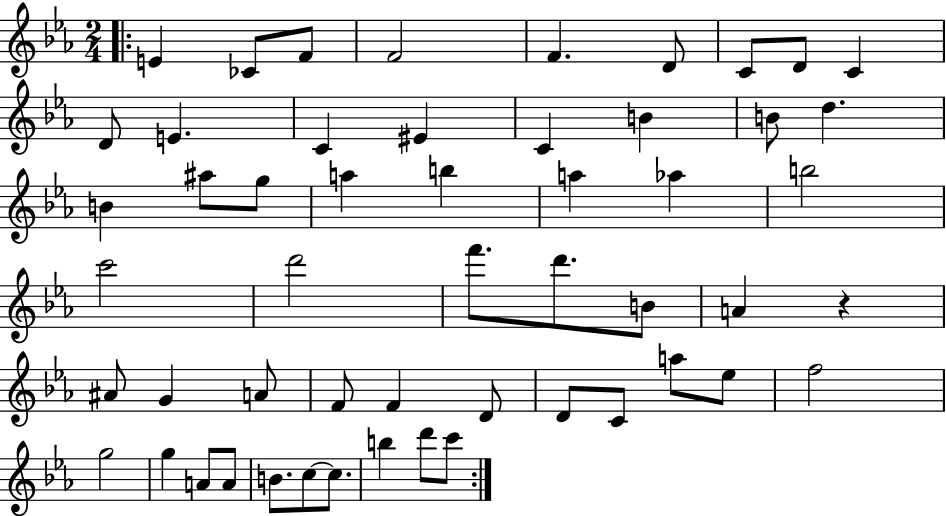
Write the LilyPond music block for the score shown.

{
  \clef treble
  \numericTimeSignature
  \time 2/4
  \key ees \major
  \repeat volta 2 { \bar ".|:" e'4 ces'8 f'8 | f'2 | f'4. d'8 | c'8 d'8 c'4 | \break d'8 e'4. | c'4 eis'4 | c'4 b'4 | b'8 d''4. | \break b'4 ais''8 g''8 | a''4 b''4 | a''4 aes''4 | b''2 | \break c'''2 | d'''2 | f'''8. d'''8. b'8 | a'4 r4 | \break ais'8 g'4 a'8 | f'8 f'4 d'8 | d'8 c'8 a''8 ees''8 | f''2 | \break g''2 | g''4 a'8 a'8 | b'8. c''8~ c''8. | b''4 d'''8 c'''8 | \break }
}